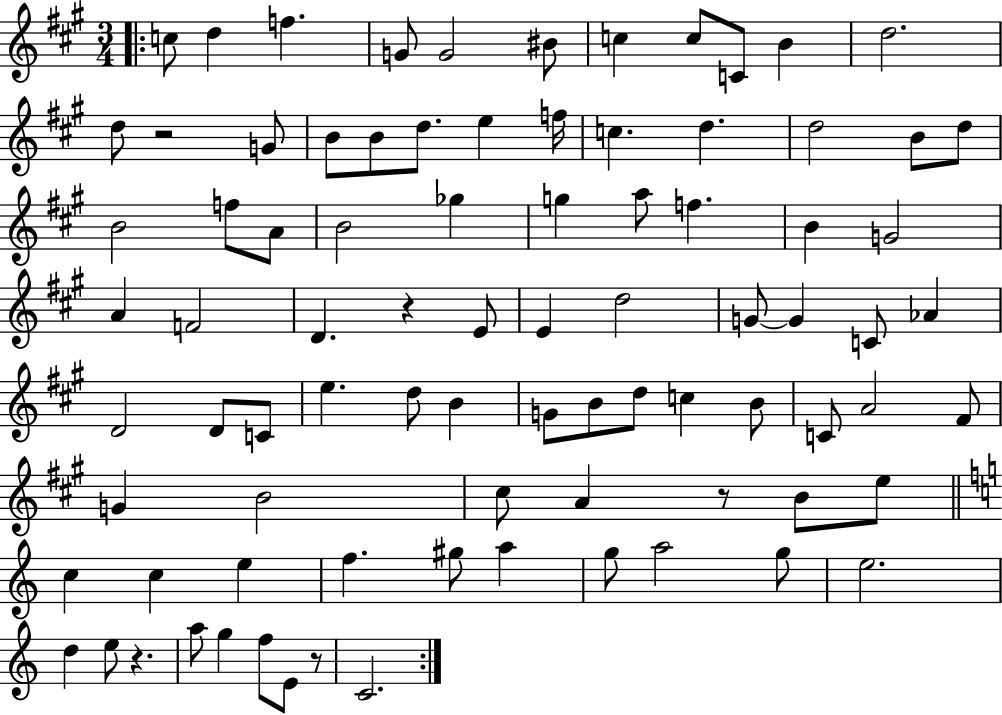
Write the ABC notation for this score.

X:1
T:
M:3/4
L:1/8
K:A
|: =c d2 =f3 | =G =G4 ^B | =c2 =c =C B2 | d6 |
d z4 =G | B B d3/2 e2 =f/2 | =c3 d3 | d4 B d |
B4 =f A | B4 _g2 | =g2 a =f3 | B2 =G4 |
A2 =F4 | D3 z2 E | E2 d4 | =G- =G2 =C _A2 |
D4 D =C | e3 d B2 | =G B d =c2 B | =C A4 F |
=G2 B4 | c A2 z B e ||
K:C
c2 c2 e2 | f3 ^g a2 | g a4 g | e6 |
d2 e z3 | a g2 f E z | C6 :|